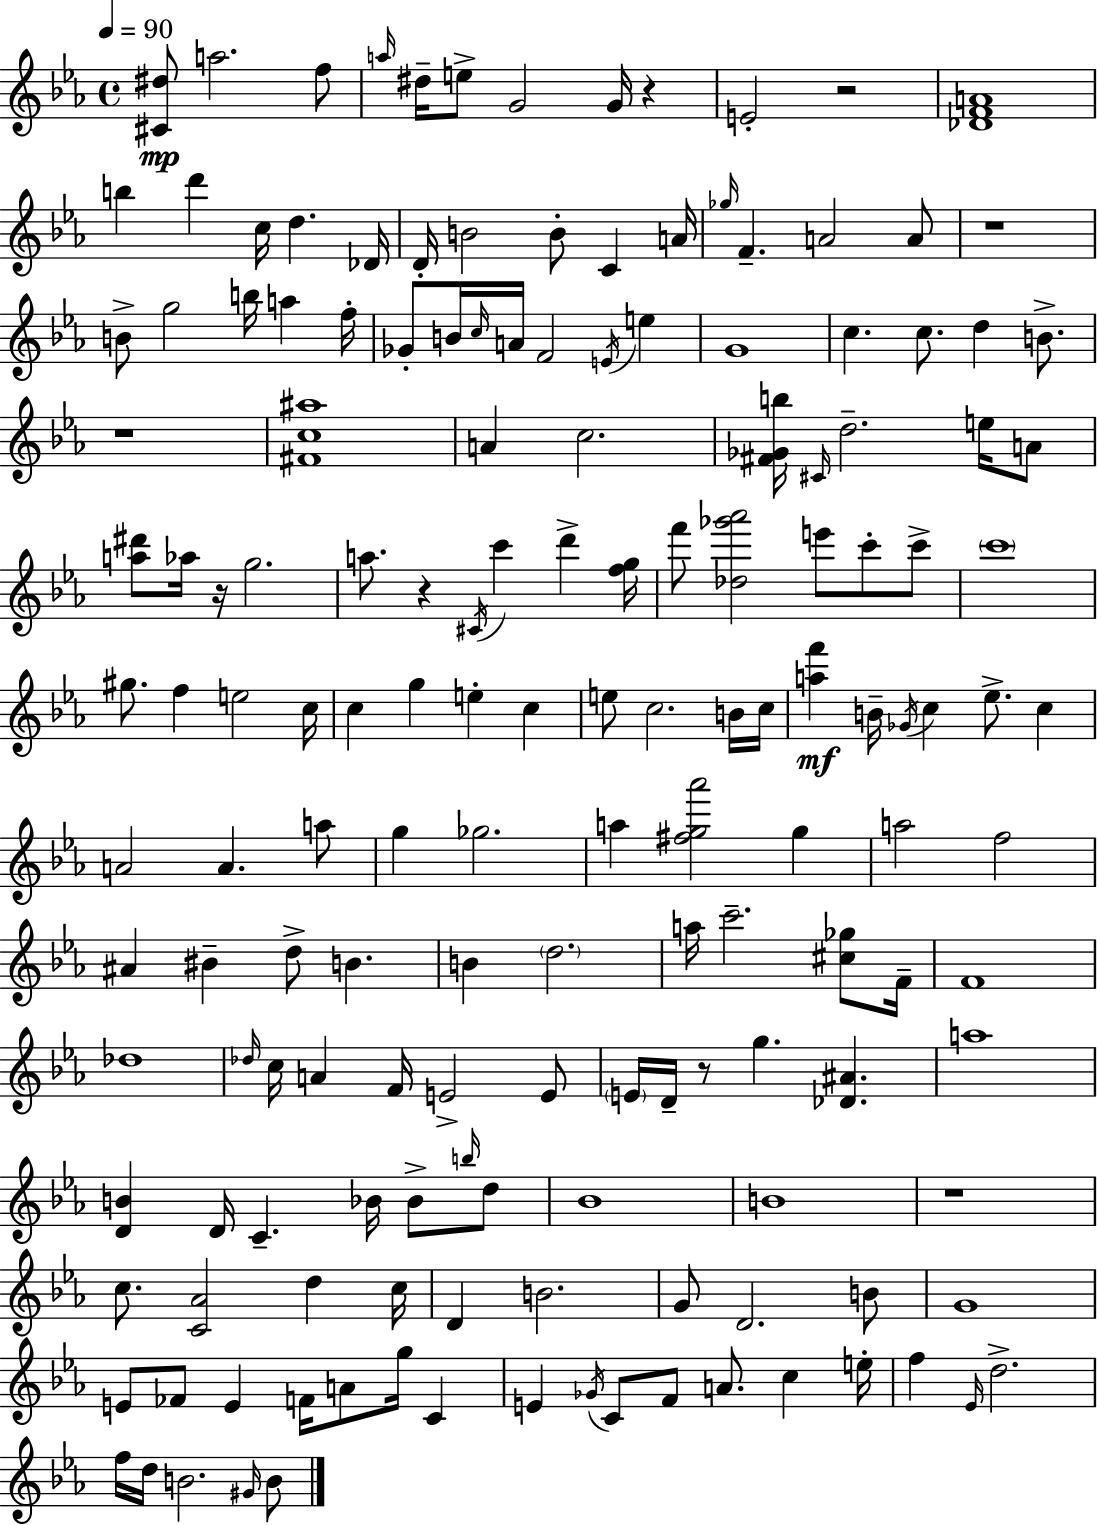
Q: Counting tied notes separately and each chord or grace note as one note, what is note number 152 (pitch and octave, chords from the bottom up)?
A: D5